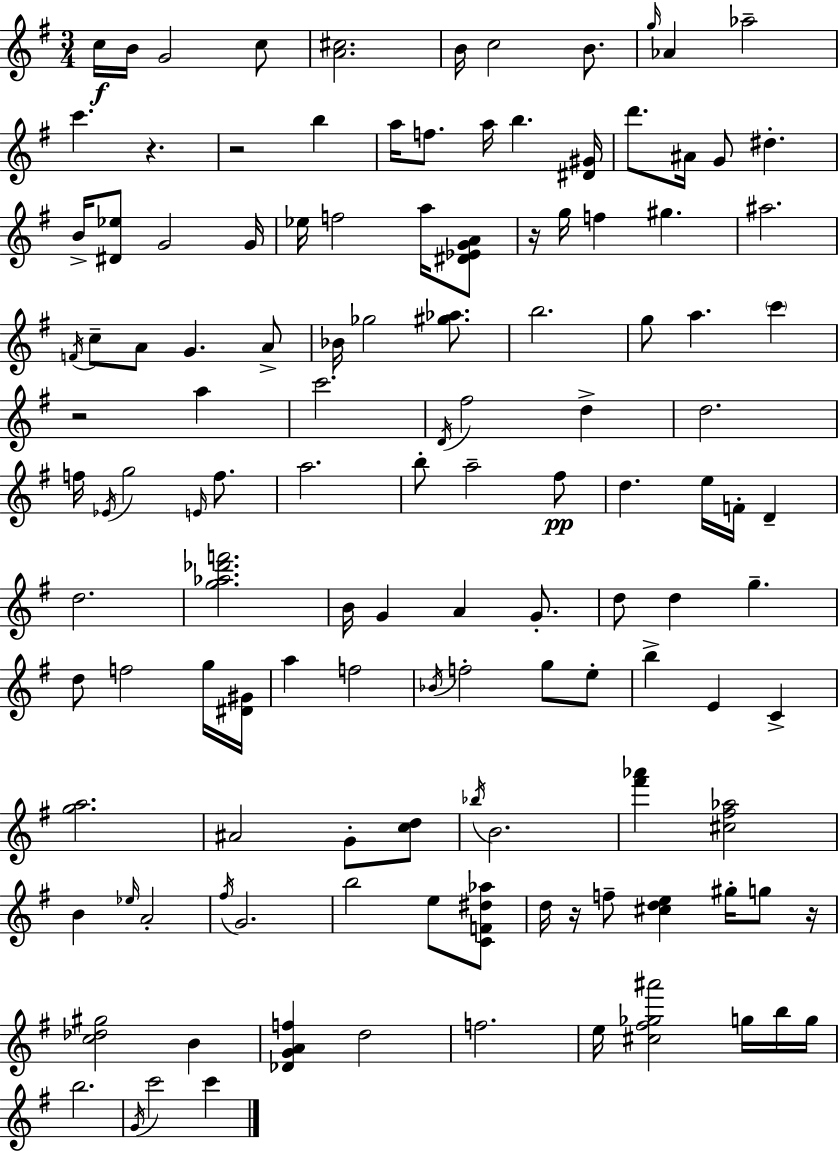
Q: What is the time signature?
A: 3/4